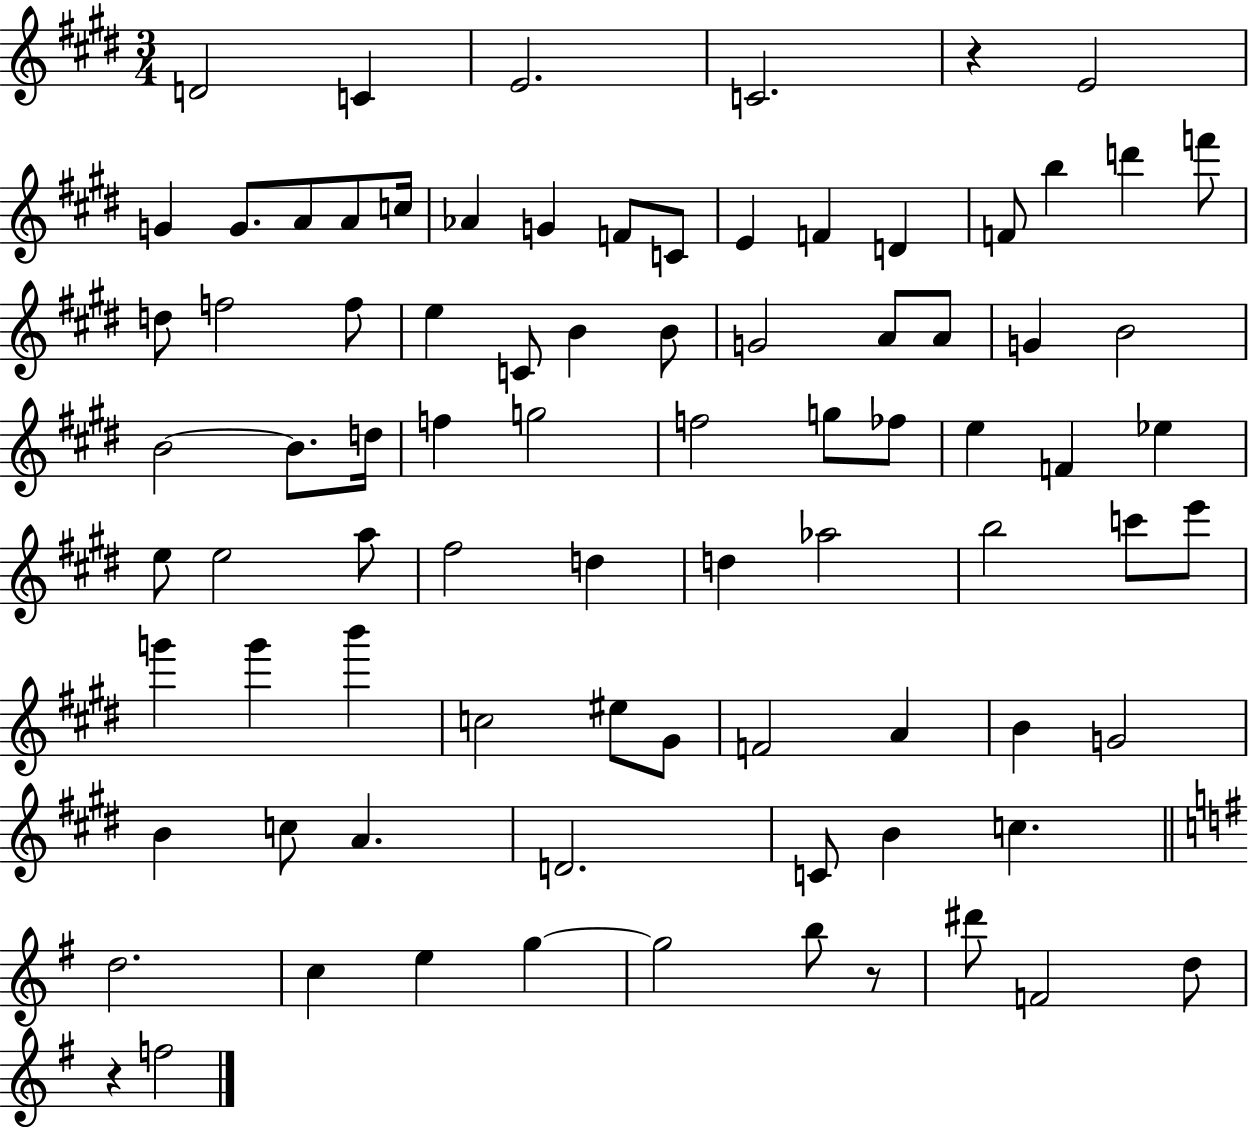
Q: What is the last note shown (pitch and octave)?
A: F5